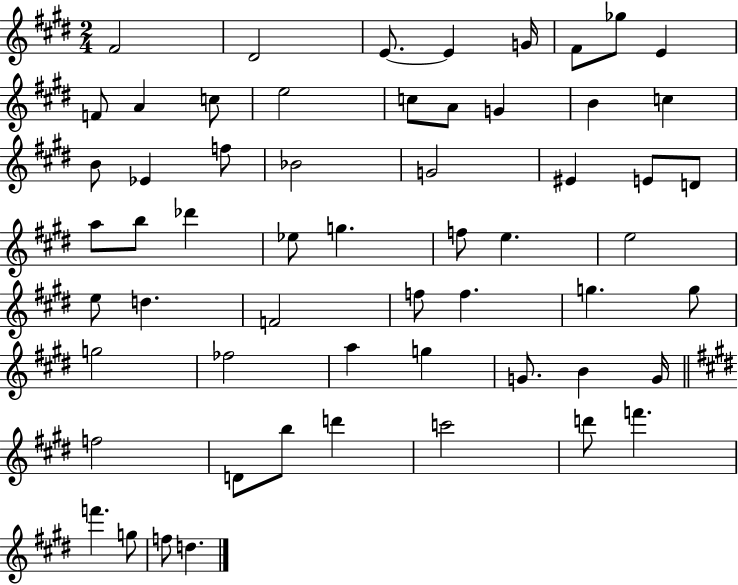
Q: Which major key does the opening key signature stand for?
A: E major